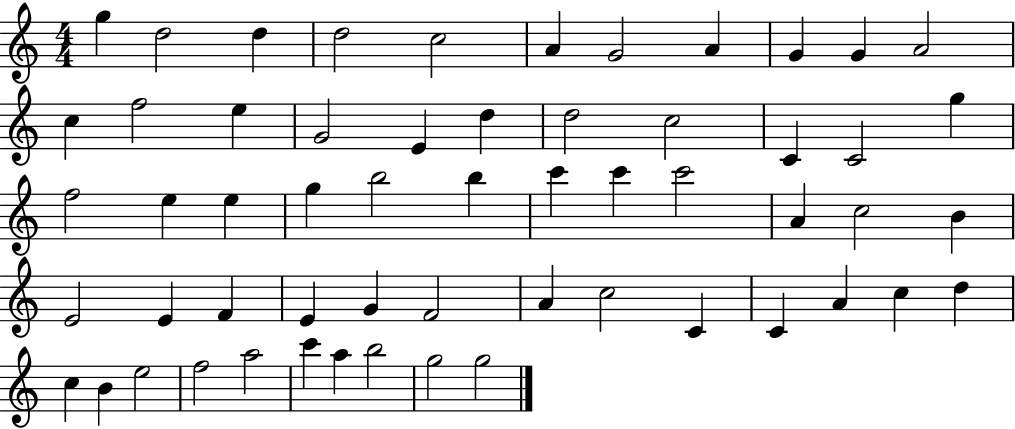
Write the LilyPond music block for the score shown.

{
  \clef treble
  \numericTimeSignature
  \time 4/4
  \key c \major
  g''4 d''2 d''4 | d''2 c''2 | a'4 g'2 a'4 | g'4 g'4 a'2 | \break c''4 f''2 e''4 | g'2 e'4 d''4 | d''2 c''2 | c'4 c'2 g''4 | \break f''2 e''4 e''4 | g''4 b''2 b''4 | c'''4 c'''4 c'''2 | a'4 c''2 b'4 | \break e'2 e'4 f'4 | e'4 g'4 f'2 | a'4 c''2 c'4 | c'4 a'4 c''4 d''4 | \break c''4 b'4 e''2 | f''2 a''2 | c'''4 a''4 b''2 | g''2 g''2 | \break \bar "|."
}